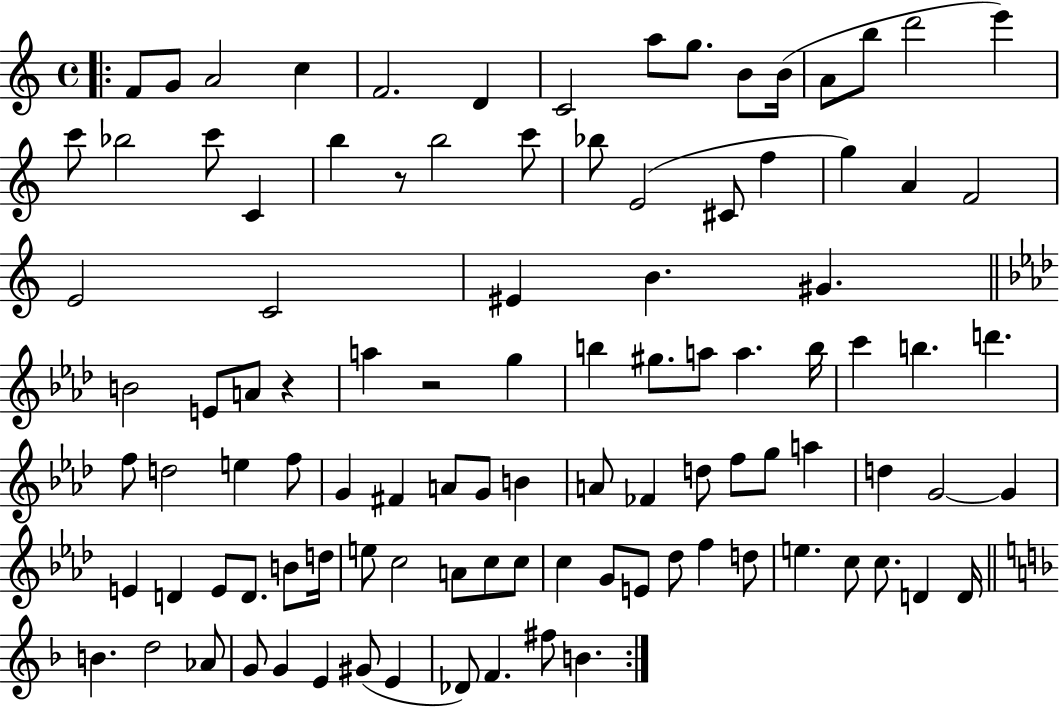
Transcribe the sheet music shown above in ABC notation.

X:1
T:
M:C
L:1/8
K:C
|: F G A4 c2 | F6 D2 | C4 a g3/2 B (B/2 | A b d'4 e'2) |
c' _b4 c' C2 | b2 z b4 c' | _b (E4 ^C f2 | g2) A2 F4 |
E4 C4 | ^E2 B3 ^G3 ||
K:Fm
=B4 =E =A z2 | =a2 z4 g2 | =b2 ^g3/2 =a =a3 =b/2 | c'2 =b3 =d'3 |
f =d4 =e2 f | G2 ^F2 =A G =B2 | =A _F2 =d =f g =a2 | =d2 G4- G2 |
=E2 =D2 =E =D3/2 =B =d/2 | =e c4 =A c c | c2 G =E d f2 =d | =e3 c c3/2 =D2 =D/2 ||
K:F
=B3 d4 _A | G G2 E2 (^G E2 | _D) F3 ^f =B3 :|